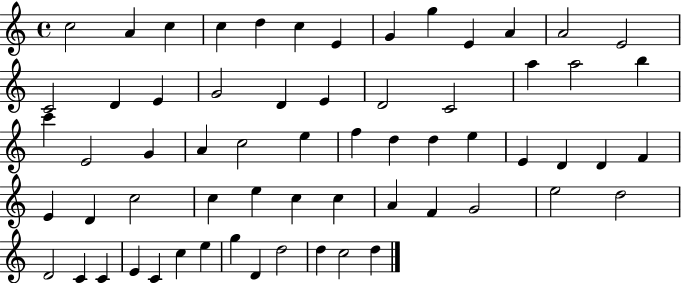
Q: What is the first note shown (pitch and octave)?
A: C5